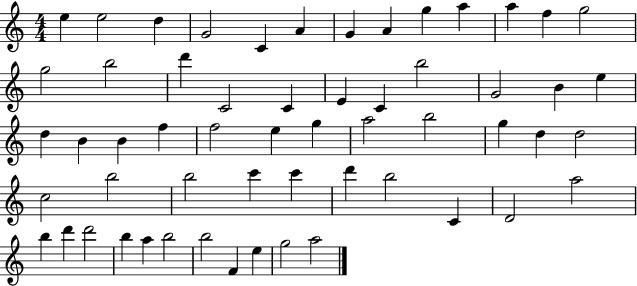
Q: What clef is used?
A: treble